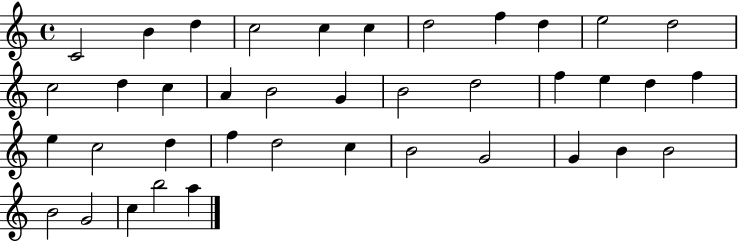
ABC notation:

X:1
T:
M:C
L:1/8
K:C
C4 B2 d2 | c4 c2 c2 | d4 f2 d2 | e4 d4 |
c4 d2 c2 | A2 B4 G2 | B4 d4 | f2 e2 d2 f2 |
e2 c4 d2 | f2 d4 c2 | B4 G4 | G2 B2 B4 |
B4 G4 | c2 b4 a2 |]